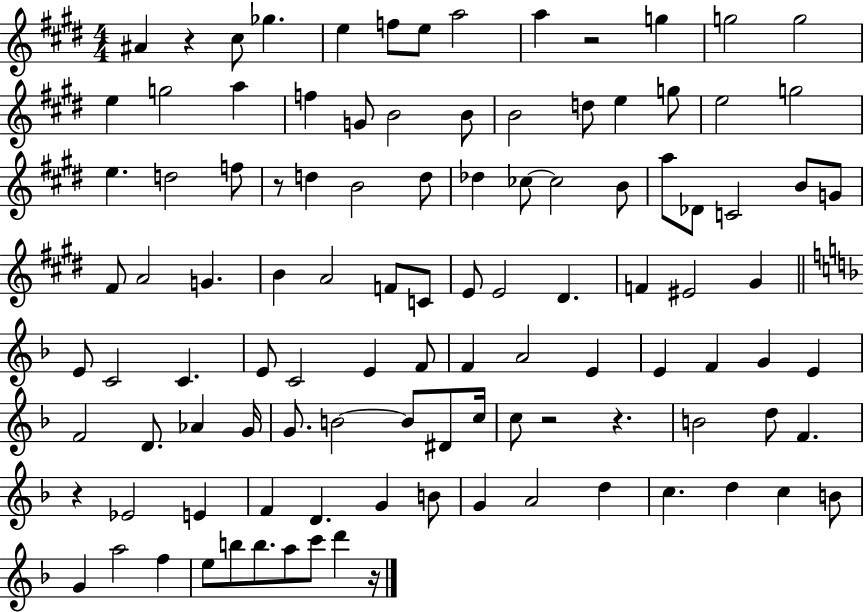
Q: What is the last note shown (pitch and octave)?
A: D6